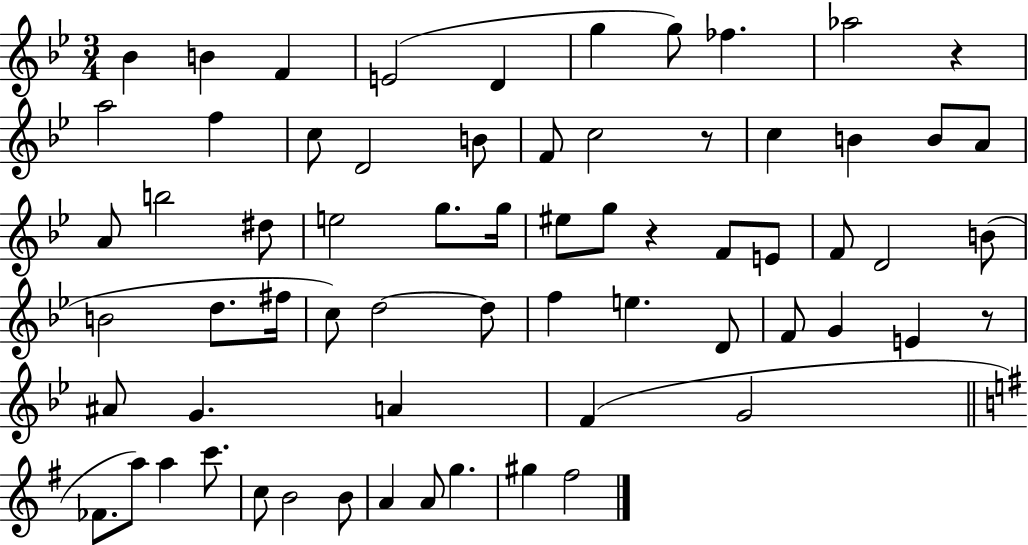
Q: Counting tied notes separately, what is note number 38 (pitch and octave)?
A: D5